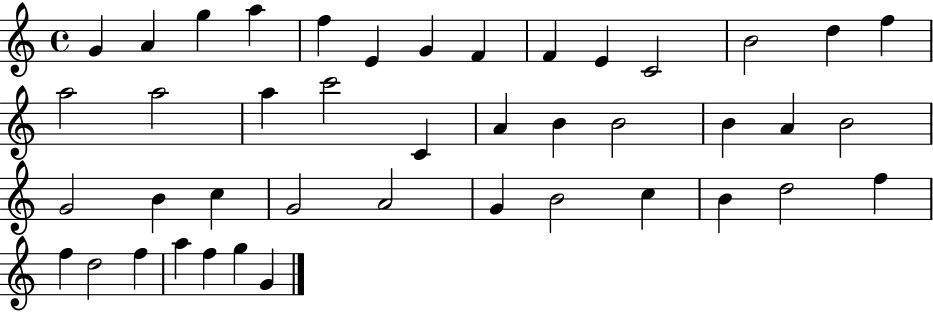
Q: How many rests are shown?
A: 0